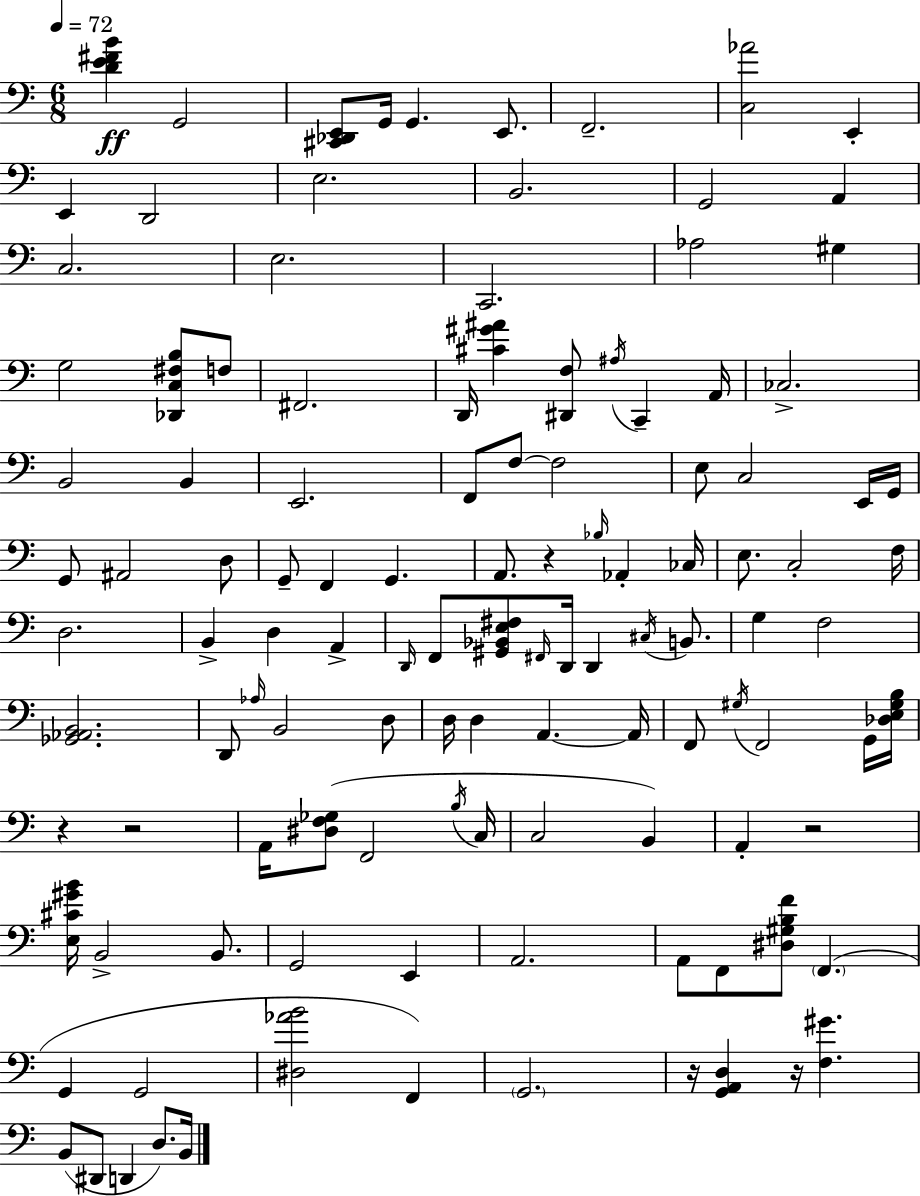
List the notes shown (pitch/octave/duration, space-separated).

[D4,E4,F#4,B4]/q G2/h [C#2,Db2,E2]/e G2/s G2/q. E2/e. F2/h. [C3,Ab4]/h E2/q E2/q D2/h E3/h. B2/h. G2/h A2/q C3/h. E3/h. C2/h. Ab3/h G#3/q G3/h [Db2,C3,F#3,B3]/e F3/e F#2/h. D2/s [C#4,G#4,A#4]/q [D#2,F3]/e {A#3/s} C2/q A2/s Cb3/h. B2/h B2/q E2/h. F2/e F3/e F3/h E3/e C3/h E2/s G2/s G2/e A#2/h D3/e G2/e F2/q G2/q. A2/e. R/q {Bb3/s} Ab2/q Cb3/s E3/e. C3/h F3/s D3/h. B2/q D3/q A2/q {D2/s} F2/e [G#2,Bb2,E3,F#3]/e {F#2/s} D2/s D2/q {C#3/s} B2/e. G3/q F3/h [Gb2,Ab2,B2]/h. D2/e {Ab3/s} B2/h D3/e D3/s D3/q A2/q. A2/s F2/e {G#3/s} F2/h G2/s [Db3,E3,G#3,B3]/s R/q R/h A2/s [D#3,F3,Gb3]/e F2/h {B3/s} C3/s C3/h B2/q A2/q R/h [E3,C#4,G#4,B4]/s B2/h B2/e. G2/h E2/q A2/h. A2/e F2/e [D#3,G#3,B3,F4]/e F2/q. G2/q G2/h [D#3,Ab4,B4]/h F2/q G2/h. R/s [G2,A2,D3]/q R/s [F3,G#4]/q. B2/e D#2/e D2/q D3/e. B2/s